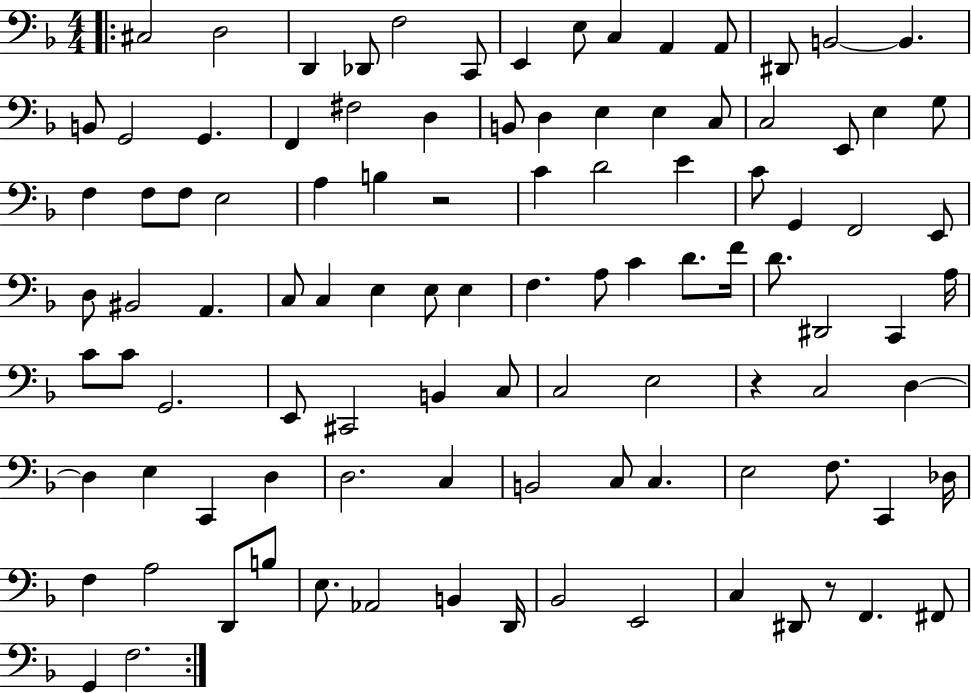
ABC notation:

X:1
T:
M:4/4
L:1/8
K:F clef=bass
|: ^C,4 D,4 | D,,2 _D,, F,4 C,, | E,,2 E, C,2 A,,2 A,, | ^D,, =B,,4- =B,,3 |
=B,, G,,4 G,,3 | F,,2 ^F,4 D,2 | =B,, D,2 E,2 E,2 C, | C,4 E,, E,2 G, |
F,2 F, F, E,4 | A,2 =B,2 z4 | C2 D4 E2 | C G,,2 F,,4 E,, |
D, ^B,,4 A,,3 | C, C,2 E,2 E, E,2 | F,3 A, C2 D3/2 F/2 | D3/2 ^D,,4 C,,2 A,/2 |
C C G,,6 | E,, ^C,,4 =B,,2 =C, | C,4 E,4 | z2 C,4 D,2- |
D,2 E,2 C,,2 D,2 | D,6 C,2 | =B,,4 C, C,3 | E,4 F,3/2 C,,2 _D,/2 |
F,2 A,4 D,, =B, | E,3/2 _A,,4 =B,,2 D,,/2 | B,,4 E,,4 | C,2 ^D,, z F,,3 ^F,, |
G,,2 F,6 :|